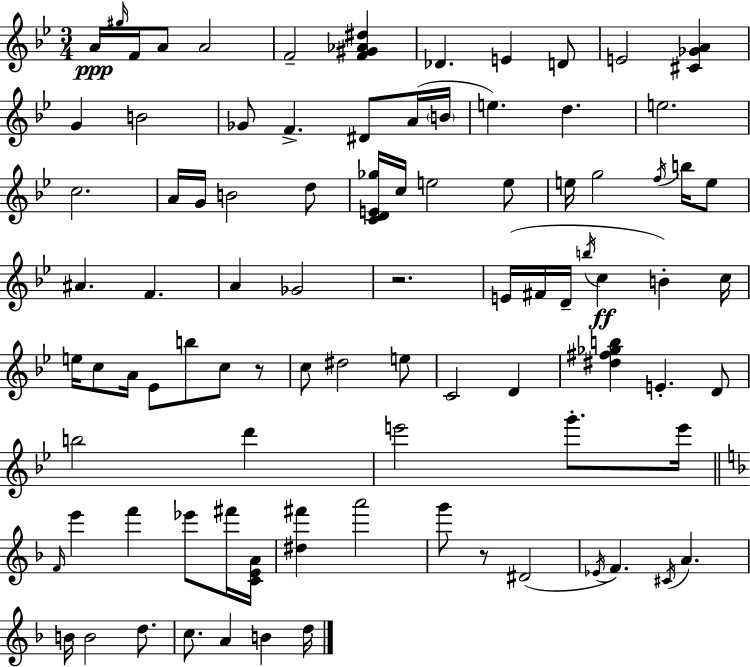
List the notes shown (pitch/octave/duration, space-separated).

A4/s {G#5/s} F4/s A4/e A4/h F4/h [F4,G#4,Ab4,D#5]/q Db4/q. E4/q D4/e E4/h [C#4,Gb4,A4]/q G4/q B4/h Gb4/e F4/q. D#4/e A4/s B4/s E5/q. D5/q. E5/h. C5/h. A4/s G4/s B4/h D5/e [C4,D4,E4,Gb5]/s C5/s E5/h E5/e E5/s G5/h {F5/s} B5/s E5/e A#4/q. F4/q. A4/q Gb4/h R/h. E4/s F#4/s D4/s {B5/s} C5/q B4/q C5/s E5/s C5/e A4/s Eb4/e B5/e C5/e R/e C5/e D#5/h E5/e C4/h D4/q [D#5,F#5,Gb5,B5]/q E4/q. D4/e B5/h D6/q E6/h G6/e. E6/s {F4/s} E6/q F6/q Eb6/e F#6/s [C4,E4,A4]/s [D#5,F#6]/q A6/h G6/e R/e D#4/h {Eb4/s} F4/q. {C#4/s} A4/q. B4/s B4/h D5/e. C5/e. A4/q B4/q D5/s